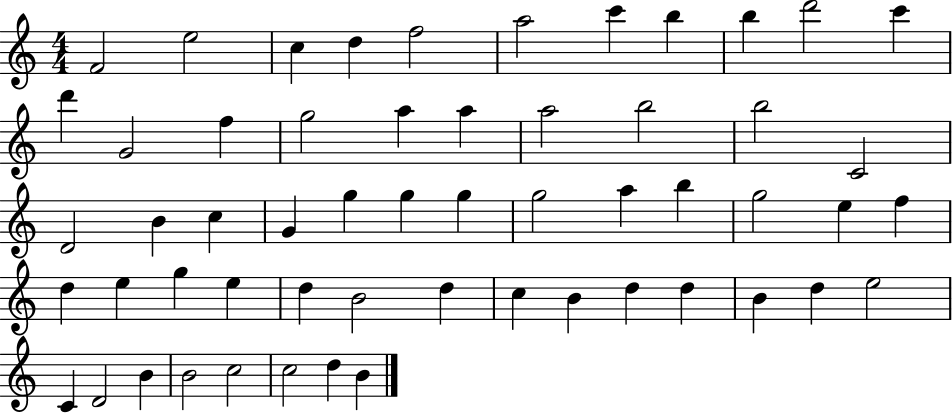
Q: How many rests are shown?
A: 0